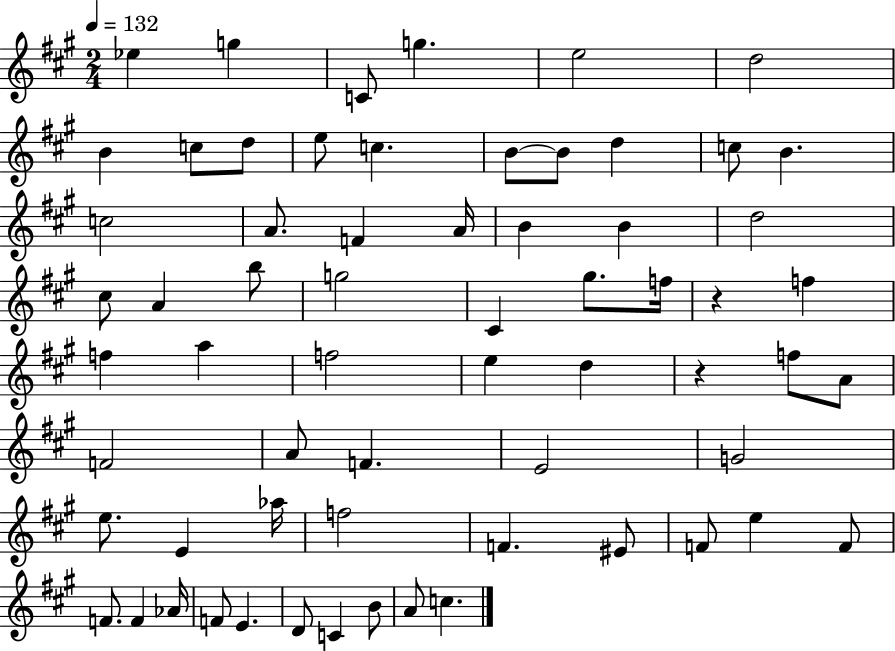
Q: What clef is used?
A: treble